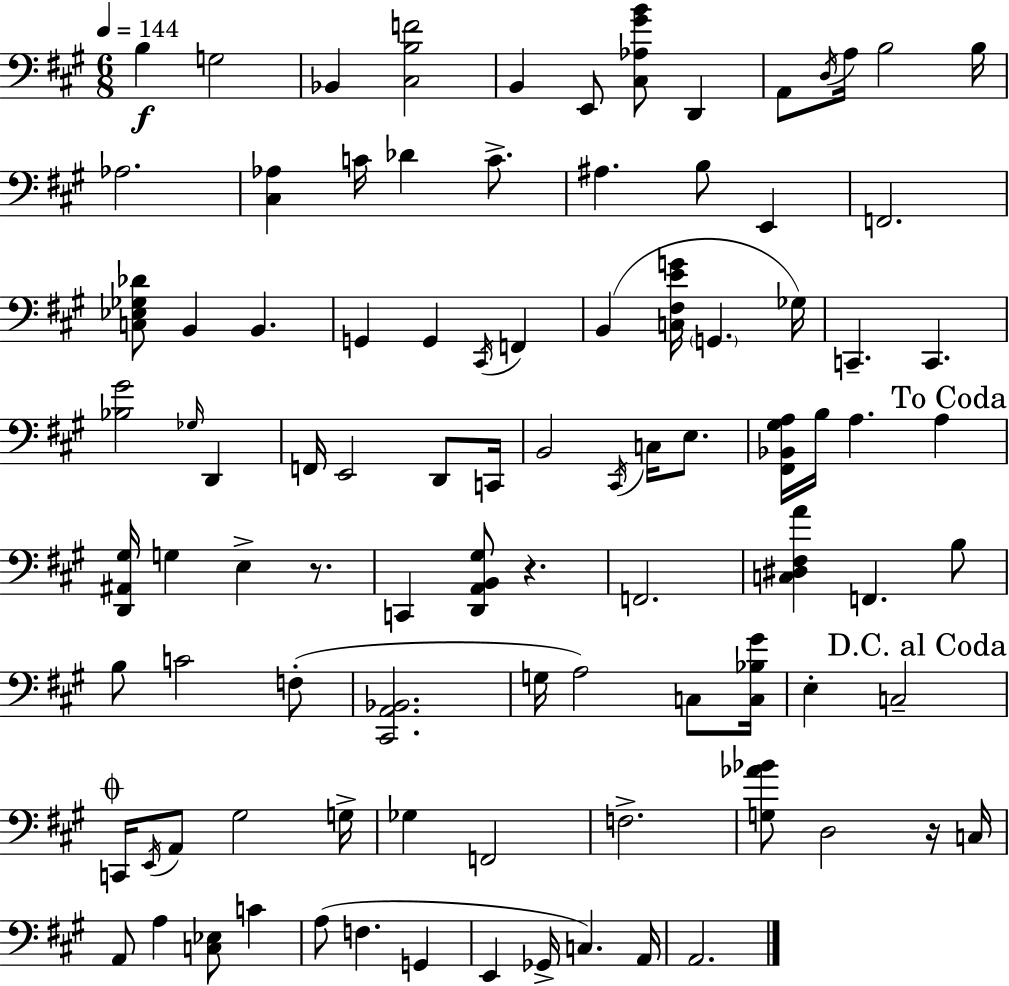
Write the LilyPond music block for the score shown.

{
  \clef bass
  \numericTimeSignature
  \time 6/8
  \key a \major
  \tempo 4 = 144
  b4\f g2 | bes,4 <cis b f'>2 | b,4 e,8 <cis aes gis' b'>8 d,4 | a,8 \acciaccatura { d16 } a16 b2 b16 | \break aes2. | <cis aes>4 c'16 des'4 c'8.-> | ais4. b8 e,4 | f,2. | \break <c ees ges des'>8 b,4 b,4. | g,4 g,4 \acciaccatura { cis,16 } f,4 | b,4( <c fis e' g'>16 \parenthesize g,4. ges16) | c,4.-- c,4. | \break <bes gis'>2 \grace { ges16 } d,4 | f,16 e,2 d,8 c,16 | b,2 \acciaccatura { cis,16 } c16 e8. | <fis, bes, gis a>16 b16 a4. a4 | \break \once \override Score.RehearsalMark.break-visibility = #begin-of-line-invisible \once \override Score.RehearsalMark.self-alignment-X = #RIGHT \mark "To Coda" <d, ais, gis>16 g4 e4-> r8. | c,4 <d, a, b, gis>8 r4. | f,2. | <c dis fis a'>4 f,4. b8 | \break b8 c'2 f8-.( | <cis, a, bes,>2. | g16 a2) c8 <c bes gis'>16 | e4-. c2-- | \break \once \override Score.RehearsalMark.break-visibility = #begin-of-line-invisible \once \override Score.RehearsalMark.self-alignment-X = #RIGHT \mark "D.C. al Coda" <>^\markup { \musicglyph "scripts.coda" } c,16 \acciaccatura { e,16 } a,8 gis2 g16-> | ges4 f,2 | f2.-> | <g aes' bes'>8 d2 r16 c16 | \break a,8 a4 <c ees>8 c'4 | a8( f4. g,4 | e,4 ges,16-> c4.) a,16 | a,2. | \break \bar "|."
}